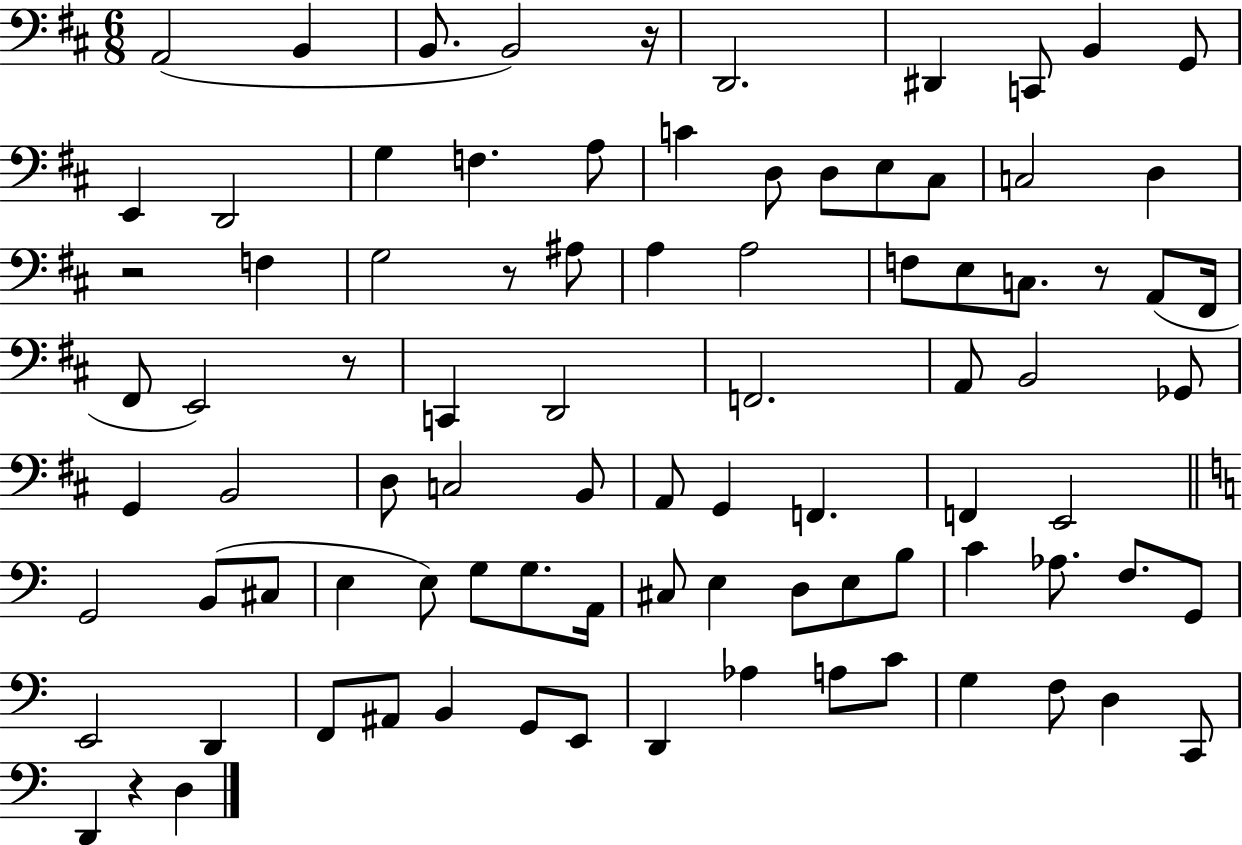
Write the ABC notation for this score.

X:1
T:
M:6/8
L:1/8
K:D clef=bass
(A,,4 B,,2 | B,,3/2 B,,4) z/2 | D,,6 | ^D,,2 =C,, B,,2 G,, |
E,,2 D,,4 | G,2 =F,3 A, | =C2 D, D, E, ^C, | =C,4 D,2 |
z4 =F,2 | G,4 z ^A, | A,2 A,4 | =F, E, =C,3/2 z (A,, ^F,,/2 |
F,, E,,4) z | =C,,2 D,,4 | =F,,6 | A,, B,,4 _G,, |
G,,2 B,,4 | D, =C,4 B,, | A,, G,,2 =F,,3 | =F,,2 E,,4 ||
K:C clef=bass
G,,4 (B,, ^C, | E,2 E,) G, G,3/2 A,,/2 | ^C, E,2 D, E, B, | C2 _A,3/2 F,3/2 G,, |
E,,4 D,,2 | F,, ^A,, B,,2 G,, E,, | D,,2 _A,2 =A, C | G,2 F, D,2 C,, |
D,,2 z2 D,2 |]